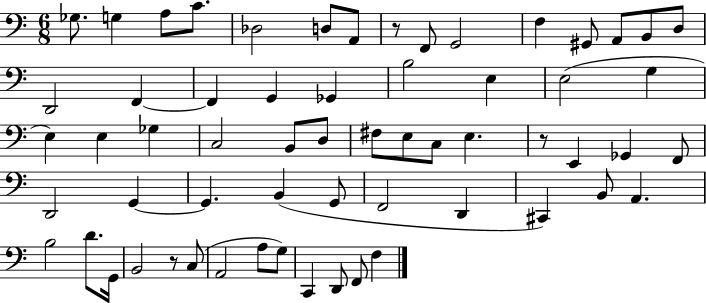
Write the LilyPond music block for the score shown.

{
  \clef bass
  \numericTimeSignature
  \time 6/8
  \key c \major
  ges8. g4 a8 c'8. | des2 d8 a,8 | r8 f,8 g,2 | f4 gis,8 a,8 b,8 d8 | \break d,2 f,4~ | f,4 g,4 ges,4 | b2 e4 | e2( g4 | \break e4) e4 ges4 | c2 b,8 d8 | fis8 e8 c8 e4. | r8 e,4 ges,4 f,8 | \break d,2 g,4~ | g,4. b,4( g,8 | f,2 d,4 | cis,4) b,8 a,4. | \break b2 d'8. g,16 | b,2 r8 c8( | a,2 a8 g8) | c,4 d,8 f,8 f4 | \break \bar "|."
}